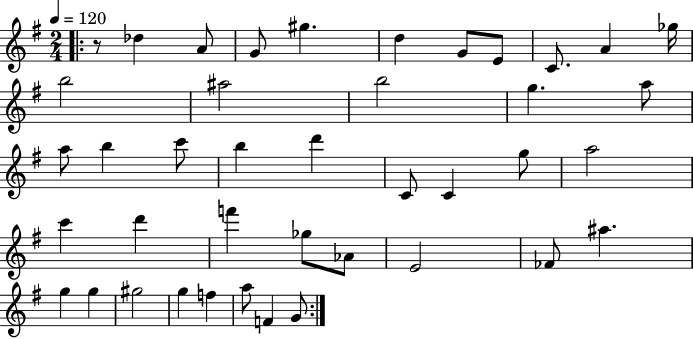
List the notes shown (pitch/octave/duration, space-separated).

R/e Db5/q A4/e G4/e G#5/q. D5/q G4/e E4/e C4/e. A4/q Gb5/s B5/h A#5/h B5/h G5/q. A5/e A5/e B5/q C6/e B5/q D6/q C4/e C4/q G5/e A5/h C6/q D6/q F6/q Gb5/e Ab4/e E4/h Fb4/e A#5/q. G5/q G5/q G#5/h G5/q F5/q A5/e F4/q G4/e